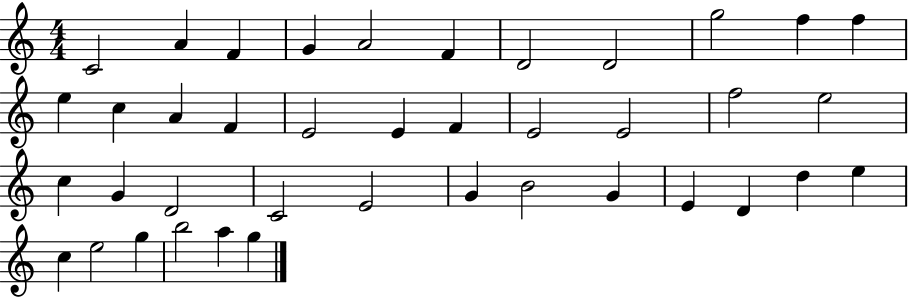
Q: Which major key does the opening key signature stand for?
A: C major